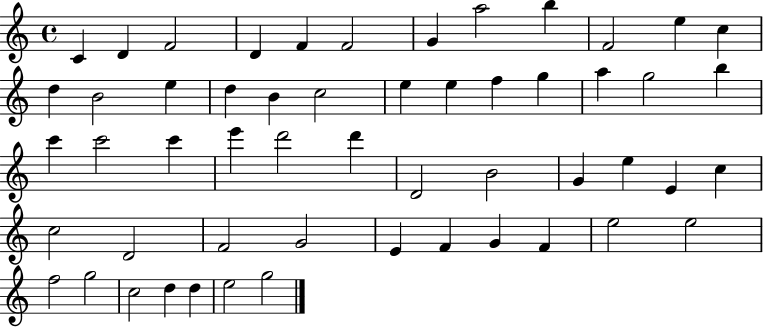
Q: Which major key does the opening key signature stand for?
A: C major